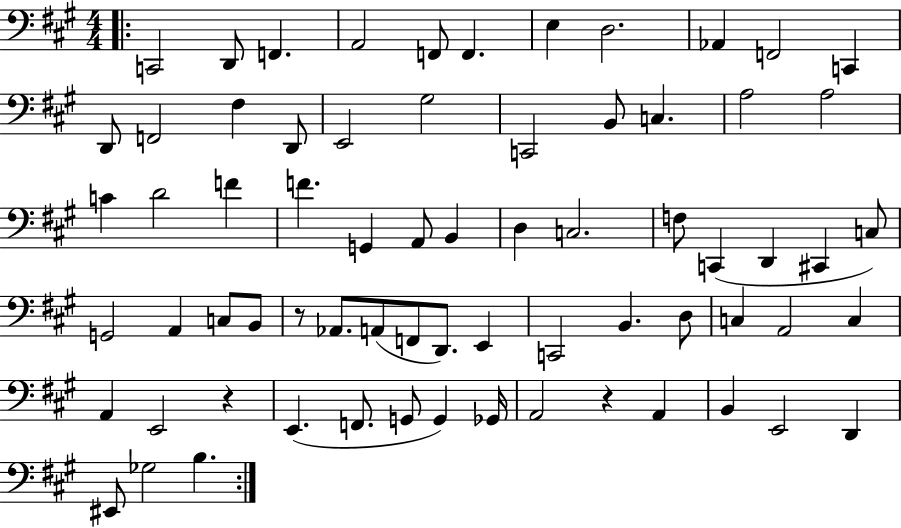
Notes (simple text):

C2/h D2/e F2/q. A2/h F2/e F2/q. E3/q D3/h. Ab2/q F2/h C2/q D2/e F2/h F#3/q D2/e E2/h G#3/h C2/h B2/e C3/q. A3/h A3/h C4/q D4/h F4/q F4/q. G2/q A2/e B2/q D3/q C3/h. F3/e C2/q D2/q C#2/q C3/e G2/h A2/q C3/e B2/e R/e Ab2/e. A2/e F2/e D2/e. E2/q C2/h B2/q. D3/e C3/q A2/h C3/q A2/q E2/h R/q E2/q. F2/e. G2/e G2/q Gb2/s A2/h R/q A2/q B2/q E2/h D2/q E#2/e Gb3/h B3/q.